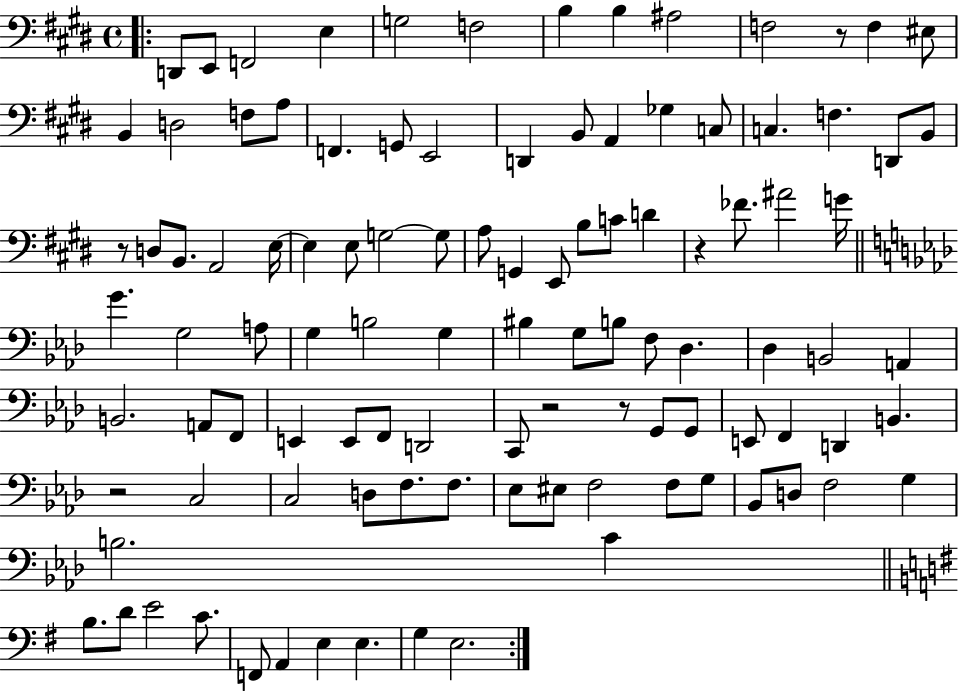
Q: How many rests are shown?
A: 6